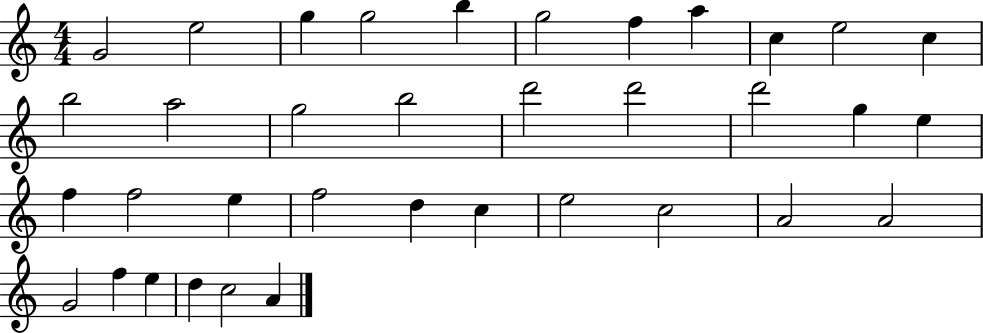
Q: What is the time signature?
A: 4/4